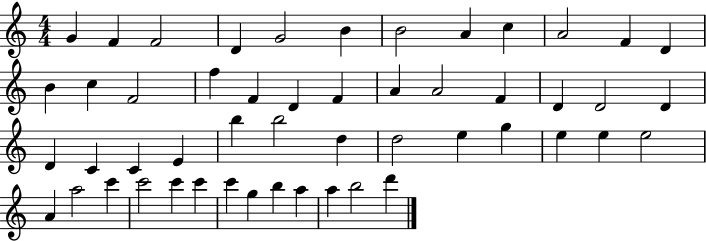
G4/q F4/q F4/h D4/q G4/h B4/q B4/h A4/q C5/q A4/h F4/q D4/q B4/q C5/q F4/h F5/q F4/q D4/q F4/q A4/q A4/h F4/q D4/q D4/h D4/q D4/q C4/q C4/q E4/q B5/q B5/h D5/q D5/h E5/q G5/q E5/q E5/q E5/h A4/q A5/h C6/q C6/h C6/q C6/q C6/q G5/q B5/q A5/q A5/q B5/h D6/q